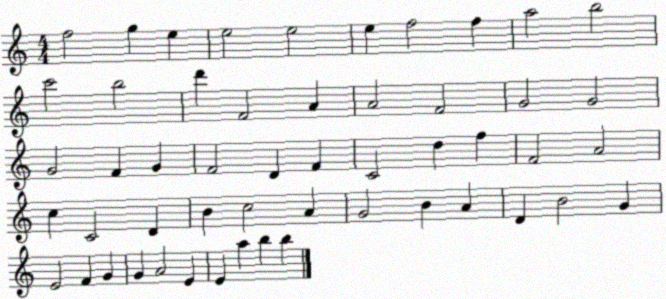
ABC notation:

X:1
T:
M:4/4
L:1/8
K:C
f4 g2 e2 | e4 e4 | e2 f4 f2 | a4 b4 |
c'4 b4 | d'2 F4 A2 | A4 F4 | G4 G4 |
G4 F2 G2 | F4 D2 F2 | C4 d2 f2 | F4 A4 |
c2 C4 D2 | B2 c4 A2 | G4 B2 A2 | D2 B4 G2 |
E4 F2 G2 | G2 A4 E2 | E2 a2 b2 b2 |]